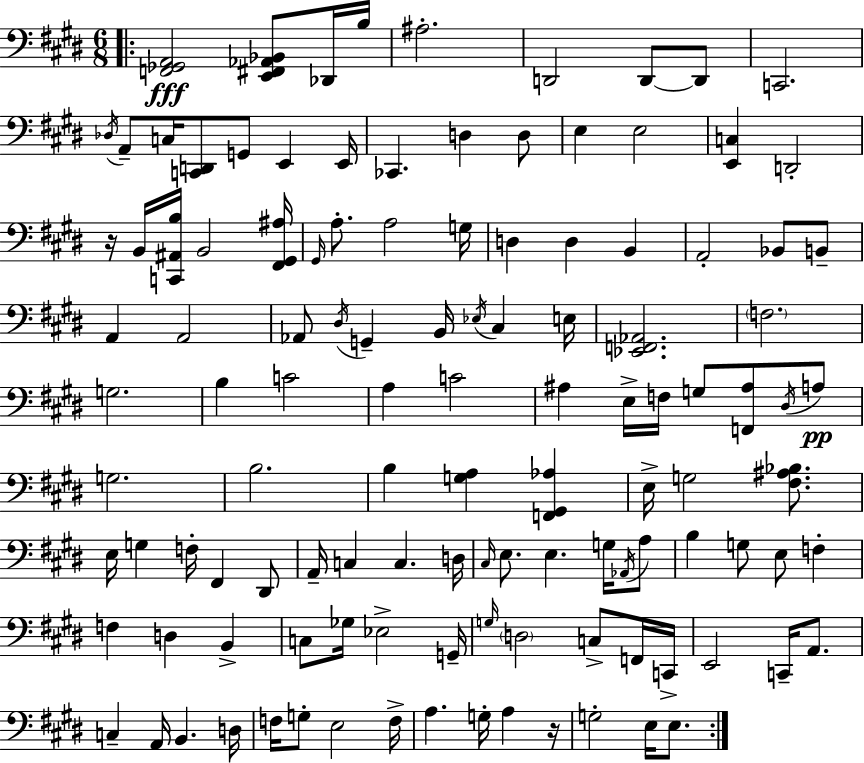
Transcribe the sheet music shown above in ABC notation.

X:1
T:
M:6/8
L:1/8
K:E clef=bass
|: !fff![=F,,_G,,A,,]4 [E,,^F,,_A,,_B,,] _D,,/2 =B,/2 | .^A,6 | =D,,4 =D,,- =D,, | =C,,6 |
{/_D,/2} !tenuto!A,, =C,/2 [=C,,=D,,] =G,, E,,2 E,,/2 | _C,,3 =D,2 =D, | E,2 E,4 | [E,,=C,]2 .=D,,4 |
z/2 B,,/2 [=C,,^A,,B,]/2 B,,4 [F,,G,,^A,]/2 | {G,,/2} .A,3/2 A,4 =G,/2 | =D,2 =D,2 B,,2 | .A,,4 _B,, !tenuto!=B,, |
A,,2 A,,4 | _A,, {/D,/2} !tenuto!=G,,2 B,,/2 {/_E,/2} C,2 =E,/2 | [_E,,=F,,_A,,]6 | =F,6 |
=G,6 | B,2 =C4 | A,2 =C4 | ^A,2 !accent!E,/2 =F,/2 =G, [=F,,^A,] {/D,/2} !pp!=A, |
=G,6 | B,6 | B,2 [=G,A,]2 [=F,,^G,,_A,]2 | !accent!E,/2 =G,4 [F,^A,_B,]3/2 |
E,/2 =G,2 .=F,/2 ^F,,2 D,, | !tenuto!A,,/2 =C,2 =C,3 =D,/2 | {C,/2} E,3/2 E,3 =G,/2 {/_A,,/2} =A, | B,2 =G, E, .=F,2 |
=F,2 =D,2 !accent!B,,2 | =C, _G,/2 !accent!_E,4 !tenuto!=G,,/2 | {=G,/2} =D,4 !accent!=C, =F,,/2 !accent!=C,,/2 | E,,4 !tenuto!=C,,/2 A,,3/2 |
!tenuto!=C,2 A,,/2 B,,3 =D,/2 | =F,/2 .=G, E,4 !accent!=F,/2 | A,3 .=G,/2 A,2 z/2 | .=G,4 E,/2 E,3/2 :|